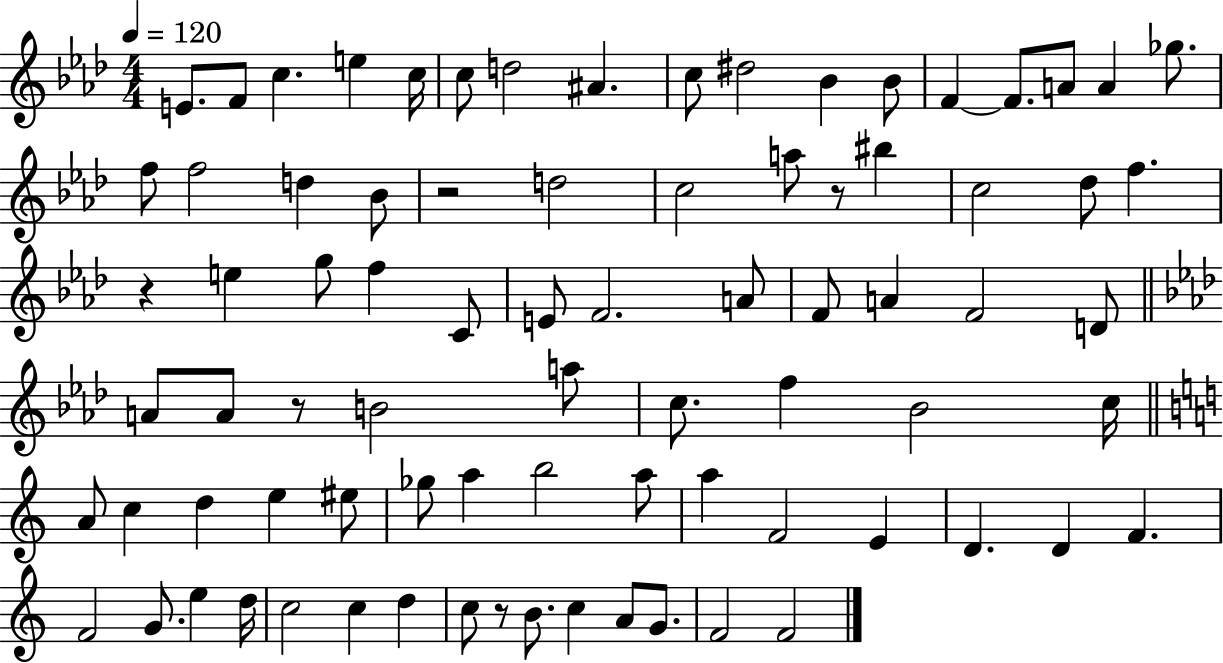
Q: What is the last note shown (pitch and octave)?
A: F4